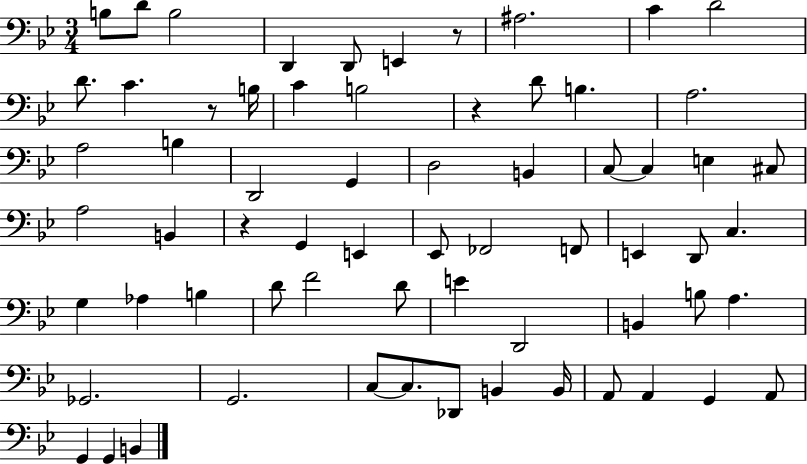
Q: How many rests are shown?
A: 4